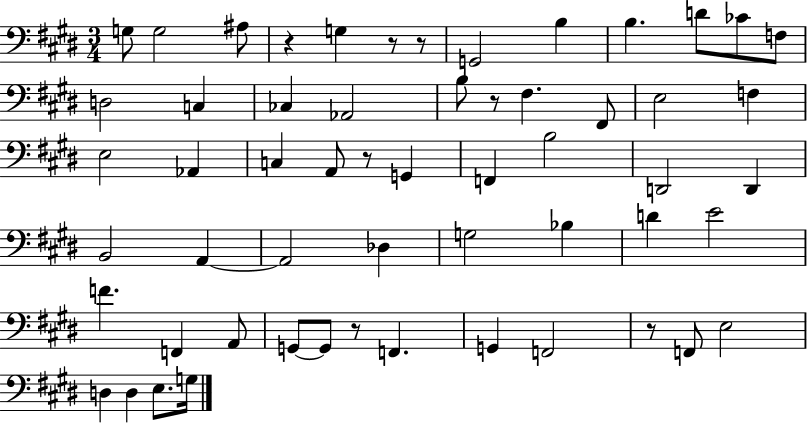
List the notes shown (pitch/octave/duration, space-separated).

G3/e G3/h A#3/e R/q G3/q R/e R/e G2/h B3/q B3/q. D4/e Cb4/e F3/e D3/h C3/q Cb3/q Ab2/h B3/e R/e F#3/q. F#2/e E3/h F3/q E3/h Ab2/q C3/q A2/e R/e G2/q F2/q B3/h D2/h D2/q B2/h A2/q A2/h Db3/q G3/h Bb3/q D4/q E4/h F4/q. F2/q A2/e G2/e G2/e R/e F2/q. G2/q F2/h R/e F2/e E3/h D3/q D3/q E3/e. G3/s